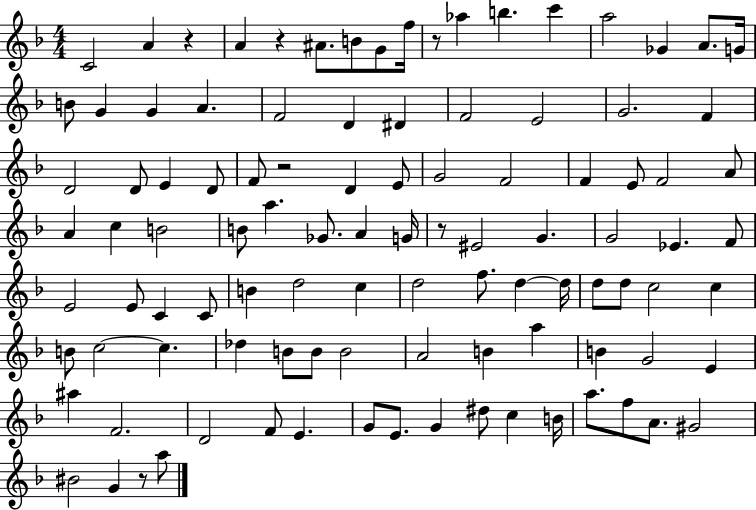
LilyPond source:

{
  \clef treble
  \numericTimeSignature
  \time 4/4
  \key f \major
  c'2 a'4 r4 | a'4 r4 ais'8. b'8 g'8 f''16 | r8 aes''4 b''4. c'''4 | a''2 ges'4 a'8. g'16 | \break b'8 g'4 g'4 a'4. | f'2 d'4 dis'4 | f'2 e'2 | g'2. f'4 | \break d'2 d'8 e'4 d'8 | f'8 r2 d'4 e'8 | g'2 f'2 | f'4 e'8 f'2 a'8 | \break a'4 c''4 b'2 | b'8 a''4. ges'8. a'4 g'16 | r8 eis'2 g'4. | g'2 ees'4. f'8 | \break e'2 e'8 c'4 c'8 | b'4 d''2 c''4 | d''2 f''8. d''4~ d''16 | d''8 d''8 c''2 c''4 | \break b'8 c''2~ c''4. | des''4 b'8 b'8 b'2 | a'2 b'4 a''4 | b'4 g'2 e'4 | \break ais''4 f'2. | d'2 f'8 e'4. | g'8 e'8. g'4 dis''8 c''4 b'16 | a''8. f''8 a'8. gis'2 | \break bis'2 g'4 r8 a''8 | \bar "|."
}